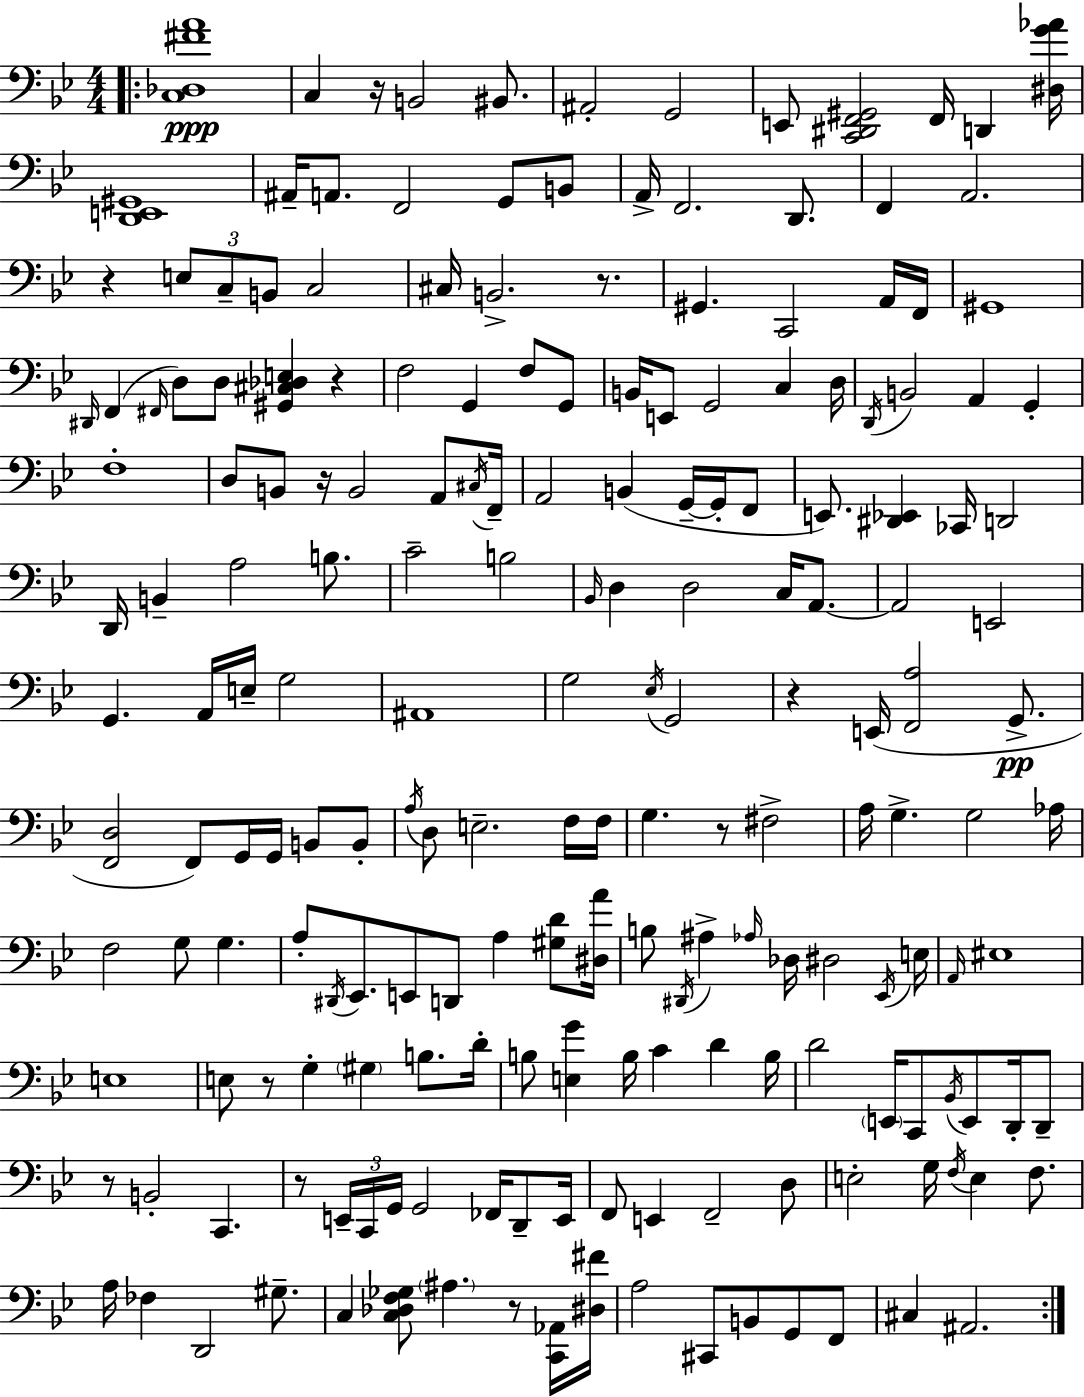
{
  \clef bass
  \numericTimeSignature
  \time 4/4
  \key bes \major
  \repeat volta 2 { \bar ".|:" <c des fis' a'>1\ppp | c4 r16 b,2 bis,8. | ais,2-. g,2 | e,8 <c, dis, f, gis,>2 f,16 d,4 <dis g' aes'>16 | \break <d, e, gis,>1 | ais,16-- a,8. f,2 g,8 b,8 | a,16-> f,2. d,8. | f,4 a,2. | \break r4 \tuplet 3/2 { e8 c8-- b,8 } c2 | cis16 b,2.-> r8. | gis,4. c,2 a,16 f,16 | gis,1 | \break \grace { dis,16 } f,4( \grace { fis,16 } d8) d8 <gis, cis des e>4 r4 | f2 g,4 f8 g,8 | b,16 e,8 g,2 c4 d16 | \acciaccatura { d,16 } b,2 a,4 g,4-. | \break f1-. | d8 b,8 r16 b,2 a,8 \acciaccatura { cis16 } f,16-- | a,2 b,4( g,16--~ g,16-. f,8 | e,8.) <dis, ees,>4 ces,16 d,2 | \break d,16 b,4-- a2 b8. | c'2-- b2 | \grace { bes,16 } d4 d2 c16 a,8.~ | a,2 e,2 | \break g,4. a,16 e16-- g2 | ais,1 | g2 \acciaccatura { ees16 } g,2 | r4 e,16( <f, a>2 g,8.->\pp | \break <f, d>2 f,8) g,16 g,16 b,8 b,8-. | \acciaccatura { a16 } d8 e2.-- f16 f16 | g4. r8 fis2-> | a16 g4.-> g2 aes16 | \break f2 g8 g4. | a8-. \acciaccatura { dis,16 } ees,8. e,8 d,8 a4 <gis d'>8 <dis a'>16 | b8 \acciaccatura { dis,16 } ais4-> \grace { aes16 } des16 dis2 \acciaccatura { ees,16 } e16 | \grace { a,16 } eis1 | \break e1 | e8 r8 g4-. \parenthesize gis4 b8. d'16-. | b8 <e g'>4 b16 c'4 d'4 b16 | d'2 \parenthesize e,16 c,8 \acciaccatura { bes,16 } e,8 d,16-. d,8-- | \break r8 b,2-. c,4. | r8 \tuplet 3/2 { e,16-- c,16 g,16 } g,2 fes,16 d,8-- e,16 | f,8 e,4 f,2-- d8 | e2-. g16 \acciaccatura { f16 } e4 f8. | \break a16 fes4 d,2 gis8.-- | c4 <c des f ges>8 \parenthesize ais4. r8 <c, aes,>16 <dis fis'>16 | a2 cis,8 b,8 g,8 f,8 | cis4 ais,2. | \break }
}